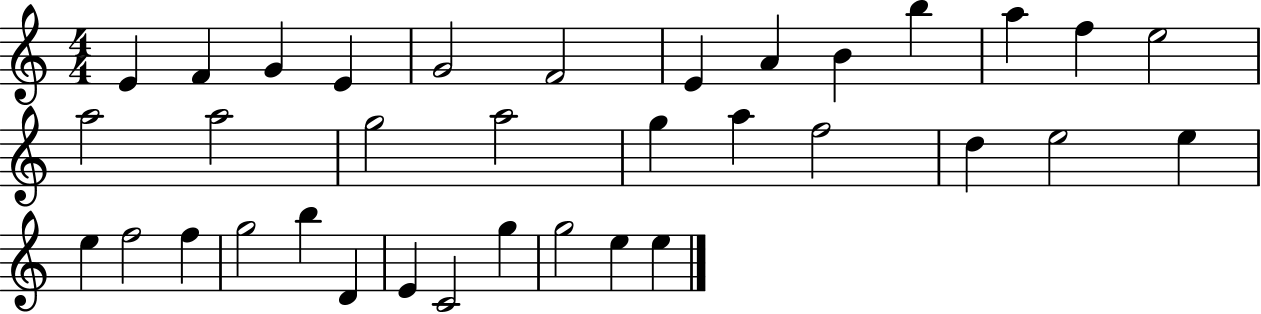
{
  \clef treble
  \numericTimeSignature
  \time 4/4
  \key c \major
  e'4 f'4 g'4 e'4 | g'2 f'2 | e'4 a'4 b'4 b''4 | a''4 f''4 e''2 | \break a''2 a''2 | g''2 a''2 | g''4 a''4 f''2 | d''4 e''2 e''4 | \break e''4 f''2 f''4 | g''2 b''4 d'4 | e'4 c'2 g''4 | g''2 e''4 e''4 | \break \bar "|."
}